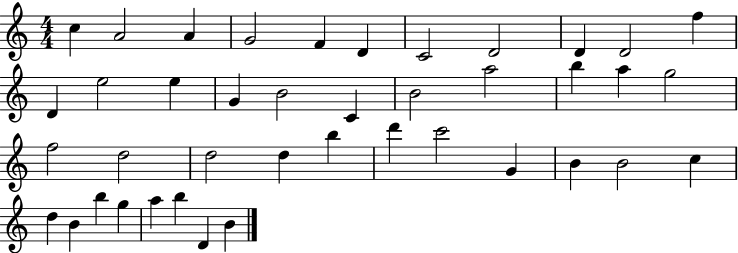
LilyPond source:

{
  \clef treble
  \numericTimeSignature
  \time 4/4
  \key c \major
  c''4 a'2 a'4 | g'2 f'4 d'4 | c'2 d'2 | d'4 d'2 f''4 | \break d'4 e''2 e''4 | g'4 b'2 c'4 | b'2 a''2 | b''4 a''4 g''2 | \break f''2 d''2 | d''2 d''4 b''4 | d'''4 c'''2 g'4 | b'4 b'2 c''4 | \break d''4 b'4 b''4 g''4 | a''4 b''4 d'4 b'4 | \bar "|."
}